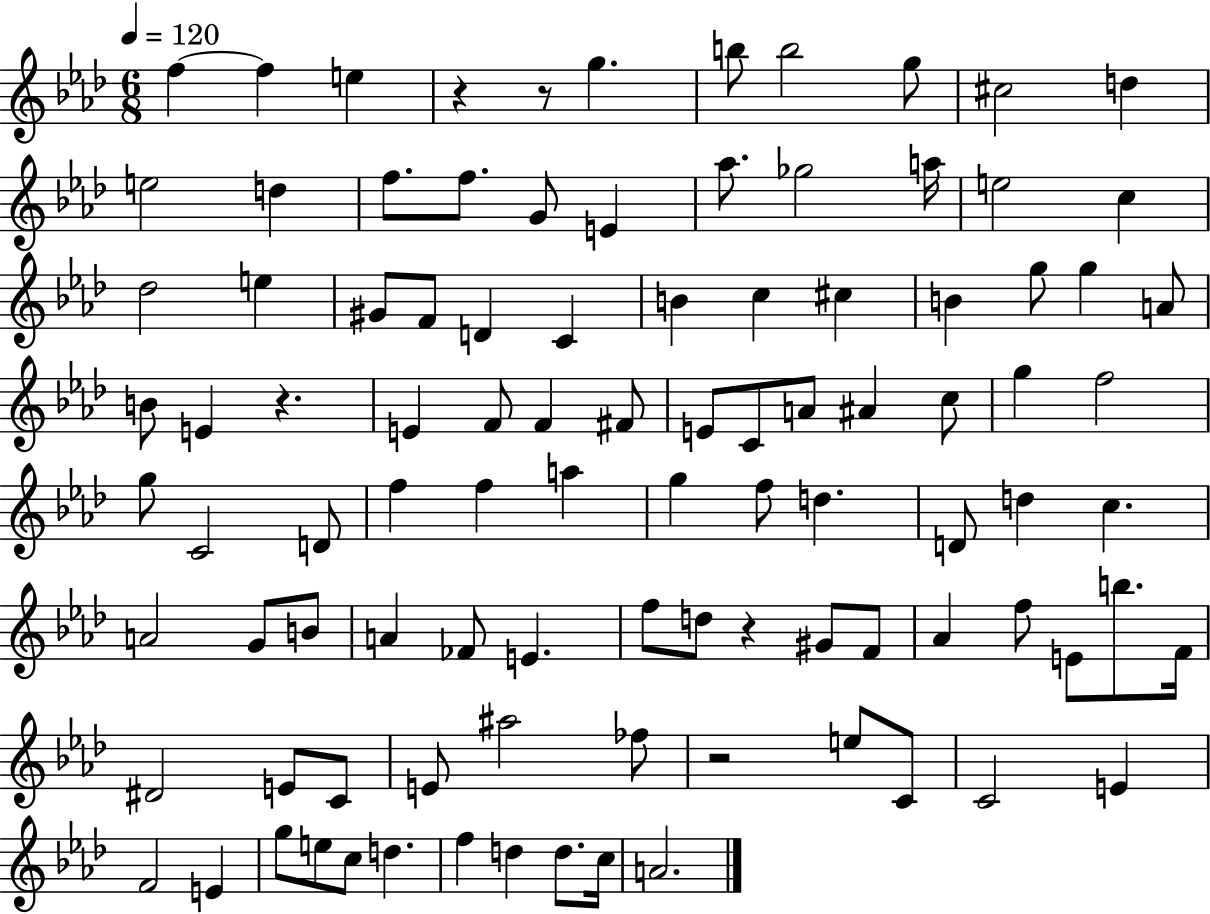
X:1
T:
M:6/8
L:1/8
Q:1/4=120
K:Ab
f2- f2 =e2 | z2 z g3 | =b =b4 g | ^c4 =d2 |
=e4 =d2 | f3/2 f3/2 G =E2 | a3/2 _g4 =a/2 | =e4 c2 |
d4 =e2 | ^G F =D2 C2 | =B2 c2 ^c2 | =B2 g g2 =A |
=B =E2 z3 | =E2 F F2 ^F | =E C =A ^A2 c | g2 f4 |
g C4 =D | f2 f2 =a2 | g2 f =d3 | =D =d2 c3 |
=A4 G =B | =A2 _F =E3 | f =d z2 ^G F | A2 f =E =b3/2 F/2 |
^D4 =E C | =E ^a4 _f | z4 =e C | C4 =E2 |
F4 =E2 | g =e c =d3 | f2 =d2 =d3/2 c/2 | =A6 |]